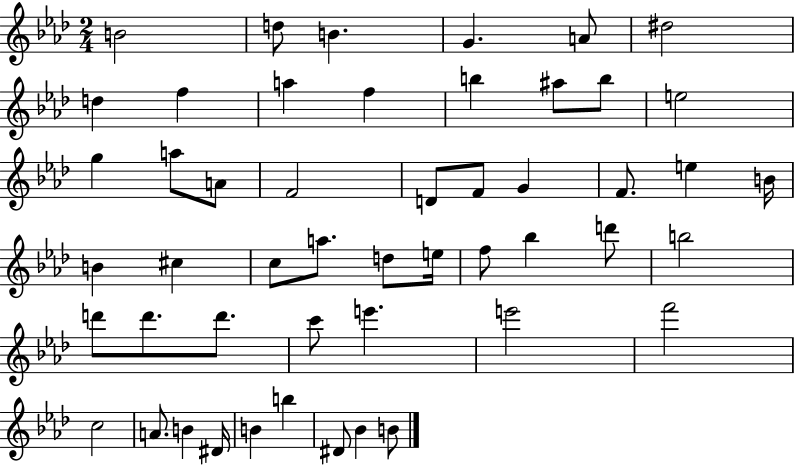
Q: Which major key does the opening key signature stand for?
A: Ab major